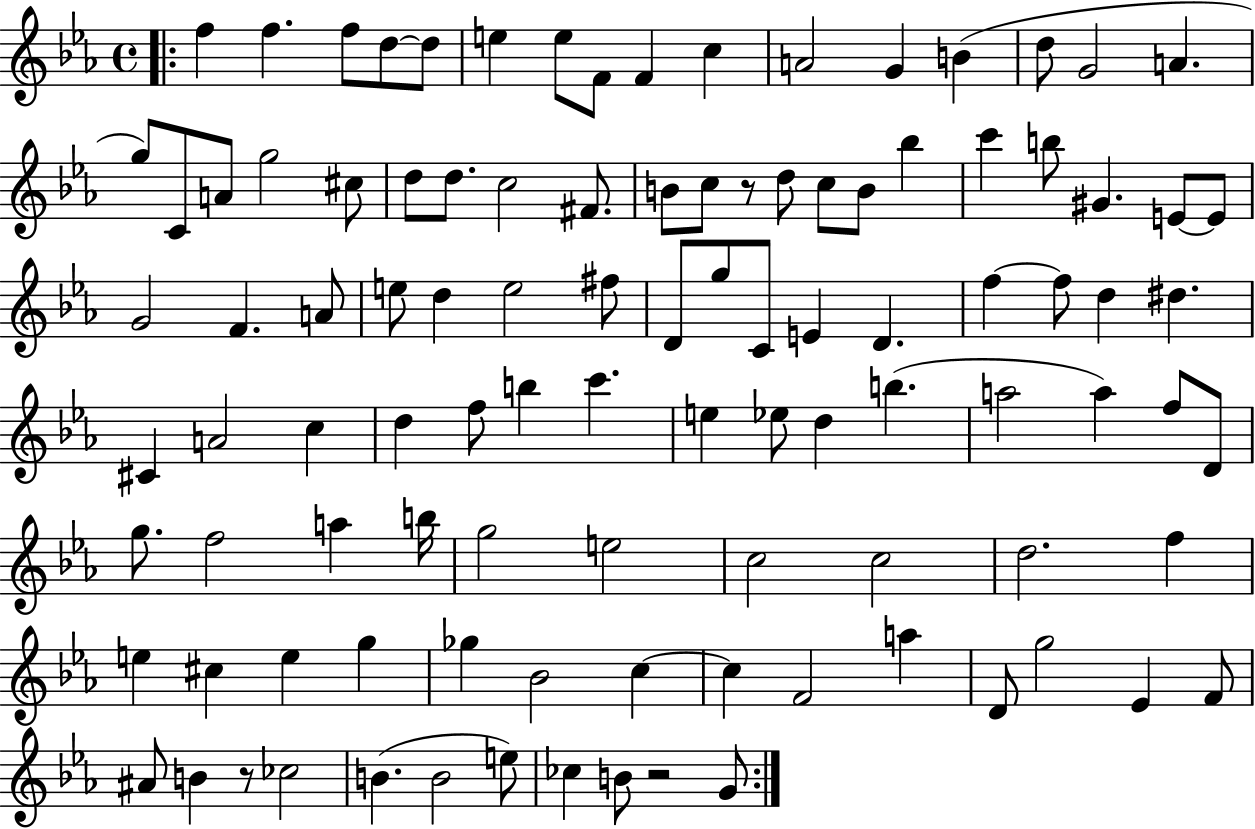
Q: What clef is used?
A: treble